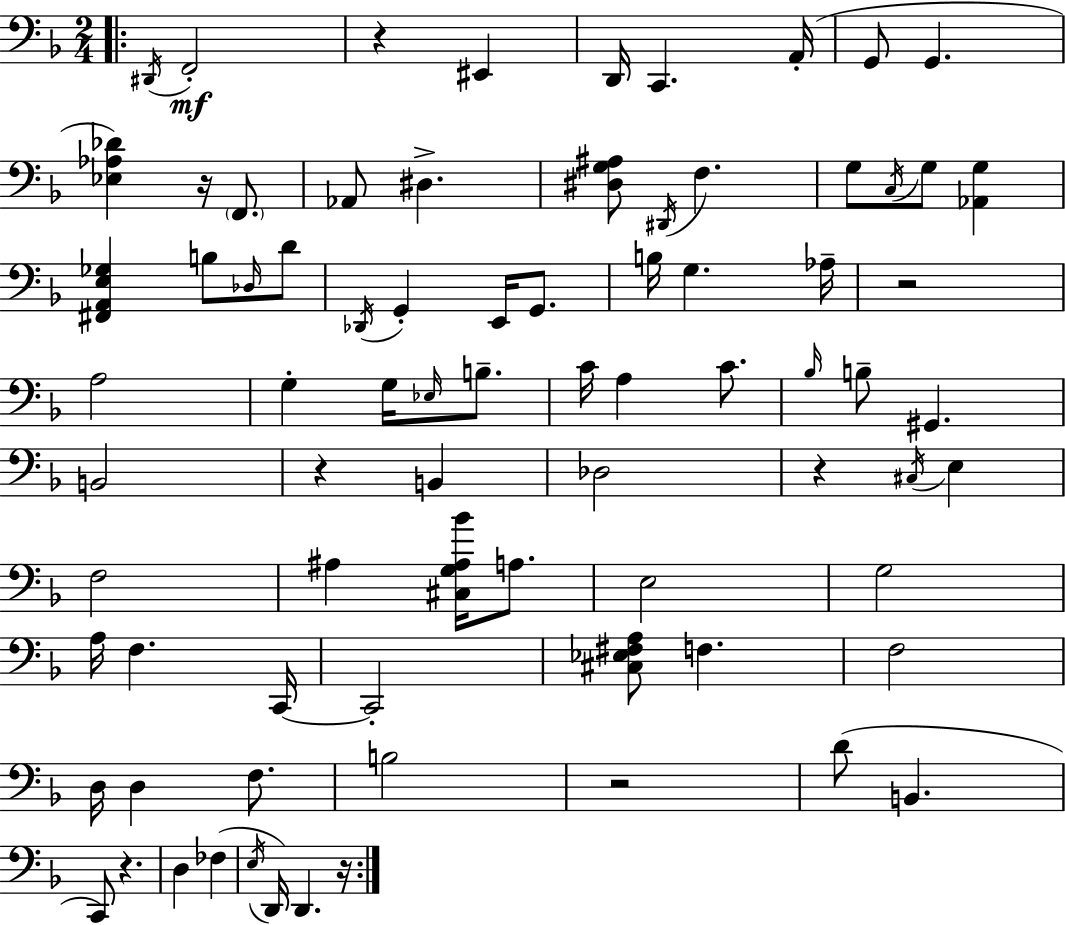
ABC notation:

X:1
T:
M:2/4
L:1/8
K:Dm clef=bass
|: {/^D,,/2} !mf!.F,,4 | z2 ^E,,2 | D,,/2 C,,3 (.A,,/2 | G,, G,,3 |
[_E,_A,_D]2) z/2 F,,3/2 | _A,, !accent!^D,3 | [^D,G,^A,] {/^D,,/2} F,3 | G, {/C,/2} G, [_A,,G,]2 |
[^F,,A,,E,_G,]2 =B, {_D,/2} =D | {/_D,,/2} .G,,2 E,,/2 G,,3/2 | =B,/2 G,3 !tenuto!_A,/2 | z4 |
A,4 | .G,2 G,/2 {_E,/2} !tenuto!=B,3/2 | C/2 A,2 C3/2 | {B,/2} !tenuto!=B, ^G,,3 |
=B,,4 | z2 =B,,2 | _D,4 | z2 {/^C,/2} E,2 |
F,4 | ^A,2 [^C,G,^A,B]/2 =A,3/2 | E,4 | G,4 |
A,/2 F,3 C,,/2- | .C,,4 | [^C,_E,^F,A,] =F,3 | F,4 |
D,/2 D,2 F,3/2 | =B,4 | z4 | (D =B,,3 |
C,,) z3 | D,2 (_F,2 | {/E,/2} D,,/2) D,,3 z/2 :|